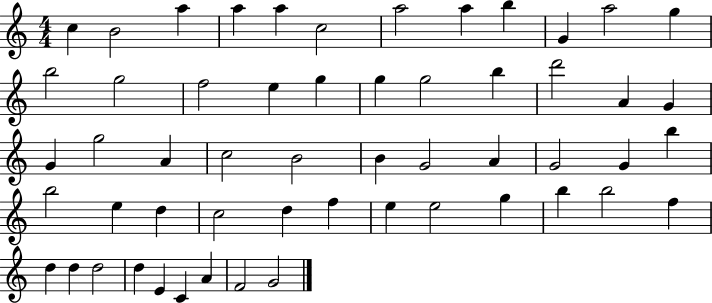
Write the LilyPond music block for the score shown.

{
  \clef treble
  \numericTimeSignature
  \time 4/4
  \key c \major
  c''4 b'2 a''4 | a''4 a''4 c''2 | a''2 a''4 b''4 | g'4 a''2 g''4 | \break b''2 g''2 | f''2 e''4 g''4 | g''4 g''2 b''4 | d'''2 a'4 g'4 | \break g'4 g''2 a'4 | c''2 b'2 | b'4 g'2 a'4 | g'2 g'4 b''4 | \break b''2 e''4 d''4 | c''2 d''4 f''4 | e''4 e''2 g''4 | b''4 b''2 f''4 | \break d''4 d''4 d''2 | d''4 e'4 c'4 a'4 | f'2 g'2 | \bar "|."
}